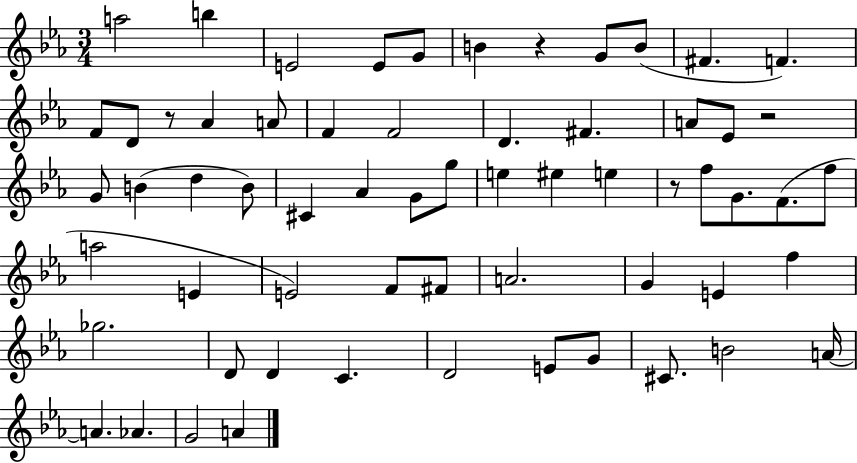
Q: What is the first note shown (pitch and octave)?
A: A5